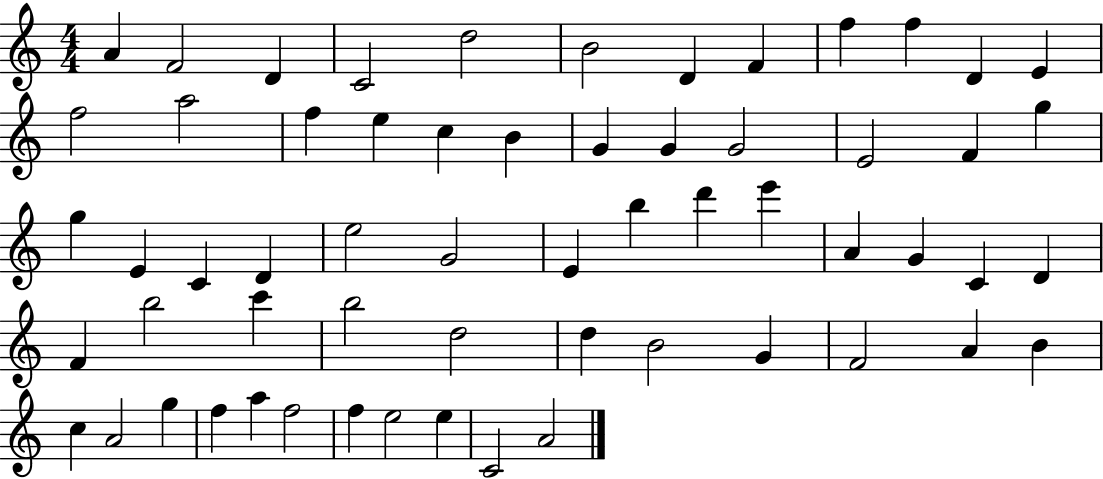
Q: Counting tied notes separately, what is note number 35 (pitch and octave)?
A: A4